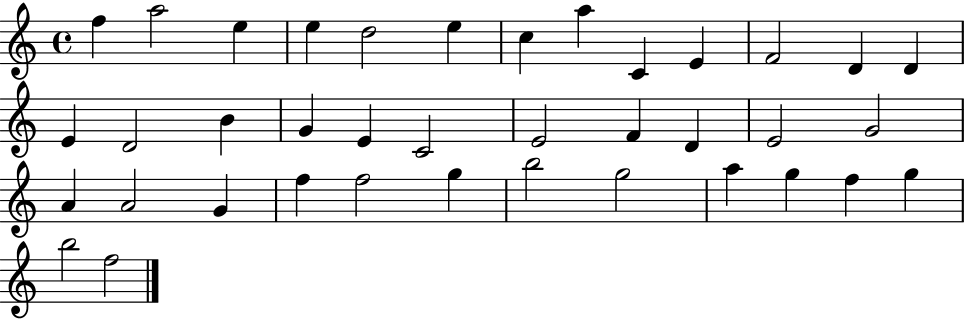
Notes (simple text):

F5/q A5/h E5/q E5/q D5/h E5/q C5/q A5/q C4/q E4/q F4/h D4/q D4/q E4/q D4/h B4/q G4/q E4/q C4/h E4/h F4/q D4/q E4/h G4/h A4/q A4/h G4/q F5/q F5/h G5/q B5/h G5/h A5/q G5/q F5/q G5/q B5/h F5/h